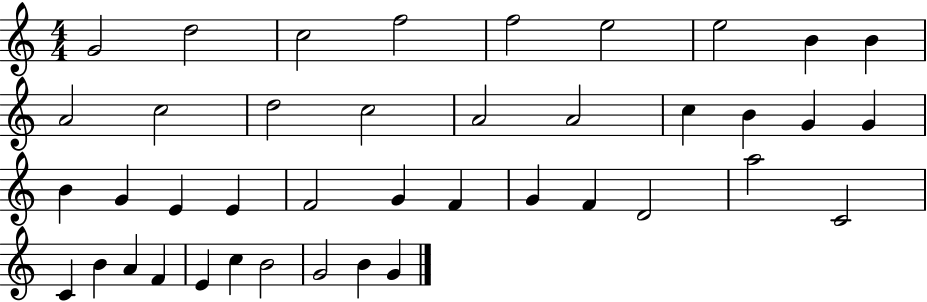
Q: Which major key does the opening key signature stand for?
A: C major